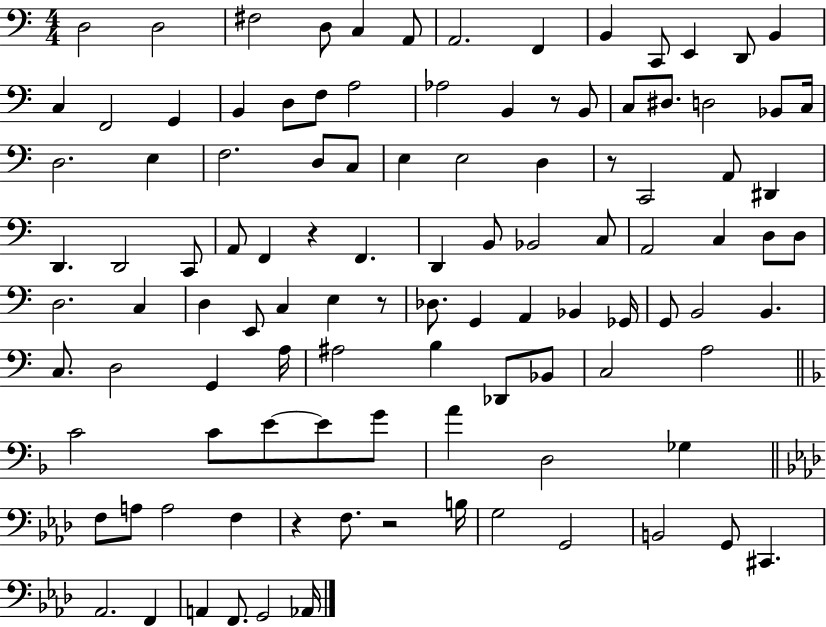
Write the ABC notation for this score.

X:1
T:
M:4/4
L:1/8
K:C clef=bass
D,4 D,4 | ^F,4 D, C,2 A,, | A,,6 F,,2 | B,,2 C,, E,,2 D,, B,,2 |
C,2 F,,4 G,,2 | B,,2 D, F, A,4 | _A,4 B,,2 z B,, | C, ^D,3/2 =D,4 _B,, C,/2 |
D,6 E,2 | F,6 D, C, | E,2 E,4 D,2 | z C,,4 A,, ^D,,2 |
D,,3 D,,4 C,, | A,, F,,2 z2 F,,3 | D,,2 B,, _B,,4 C, | A,,4 C,2 D, D, |
D,6 C,2 | D,2 E,, C,2 E,2 z | _D,3/2 G,,2 A,,2 _B,,2 _G,,/2 | G,, B,,4 B,,3 |
C,3/2 D,4 G,,2 A,/2 | ^A,4 B,2 _D,, _B,, | C,4 A,4 ||
K:F clef=bass
C4 C E- E G | A2 D,4 _G,2 ||
K:Ab clef=bass
F, =A, =A,4 F,2 | z2 F,3/2 z4 =B,/2 | G,4 G,,4 | =B,,4 G,, ^C,,3 |
A,,6 F,,2 | =A,,2 F,,3/2 G,,4 _A,,/2 |]